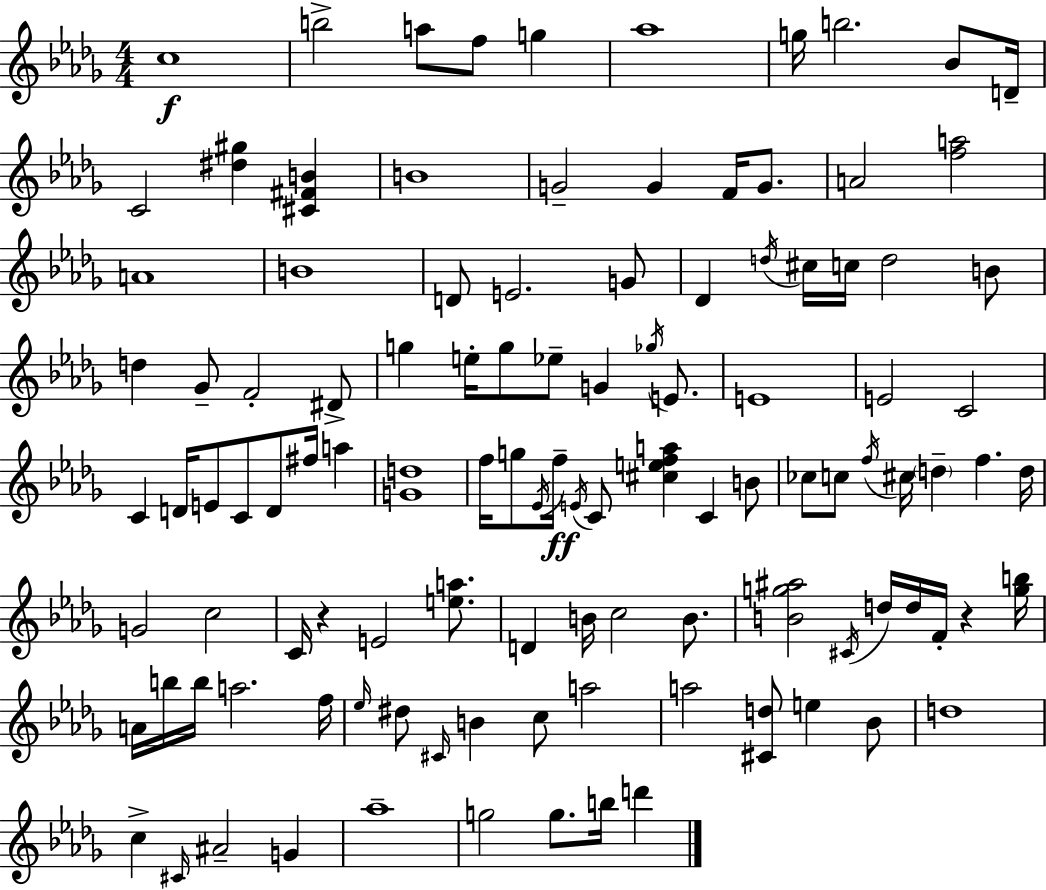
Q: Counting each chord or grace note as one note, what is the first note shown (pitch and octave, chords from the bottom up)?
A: C5